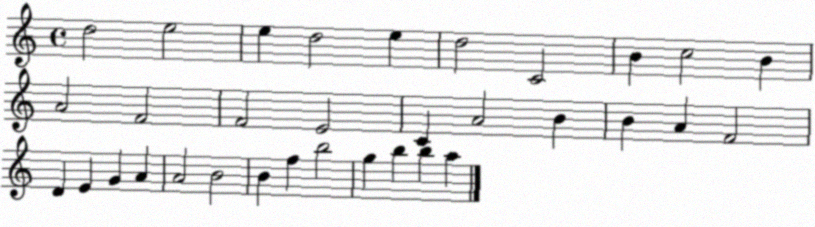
X:1
T:
M:C
L:1/8
K:C
d4 e4 | e2 d4 e2 | d4 C4 | B2 c4 B2 |
A4 F4 | F4 E4 | C2 A4 B2 | B2 A2 F4 |
D2 E2 G2 A2 | A4 B4 | B2 f2 b4 | g2 b2 b2 a2 |]